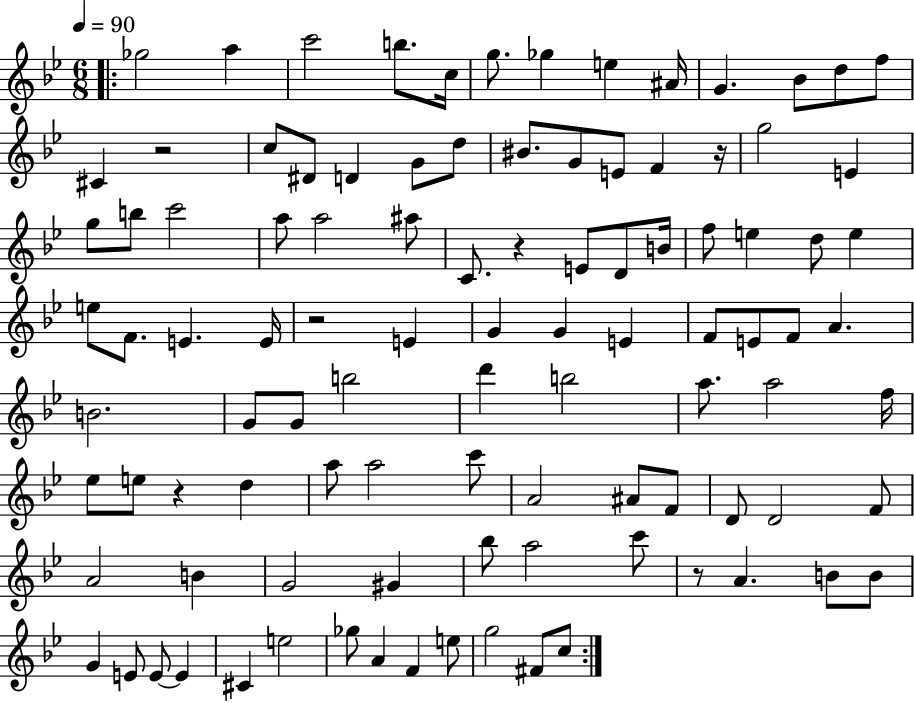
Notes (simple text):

Gb5/h A5/q C6/h B5/e. C5/s G5/e. Gb5/q E5/q A#4/s G4/q. Bb4/e D5/e F5/e C#4/q R/h C5/e D#4/e D4/q G4/e D5/e B#4/e. G4/e E4/e F4/q R/s G5/h E4/q G5/e B5/e C6/h A5/e A5/h A#5/e C4/e. R/q E4/e D4/e B4/s F5/e E5/q D5/e E5/q E5/e F4/e. E4/q. E4/s R/h E4/q G4/q G4/q E4/q F4/e E4/e F4/e A4/q. B4/h. G4/e G4/e B5/h D6/q B5/h A5/e. A5/h F5/s Eb5/e E5/e R/q D5/q A5/e A5/h C6/e A4/h A#4/e F4/e D4/e D4/h F4/e A4/h B4/q G4/h G#4/q Bb5/e A5/h C6/e R/e A4/q. B4/e B4/e G4/q E4/e E4/e E4/q C#4/q E5/h Gb5/e A4/q F4/q E5/e G5/h F#4/e C5/e